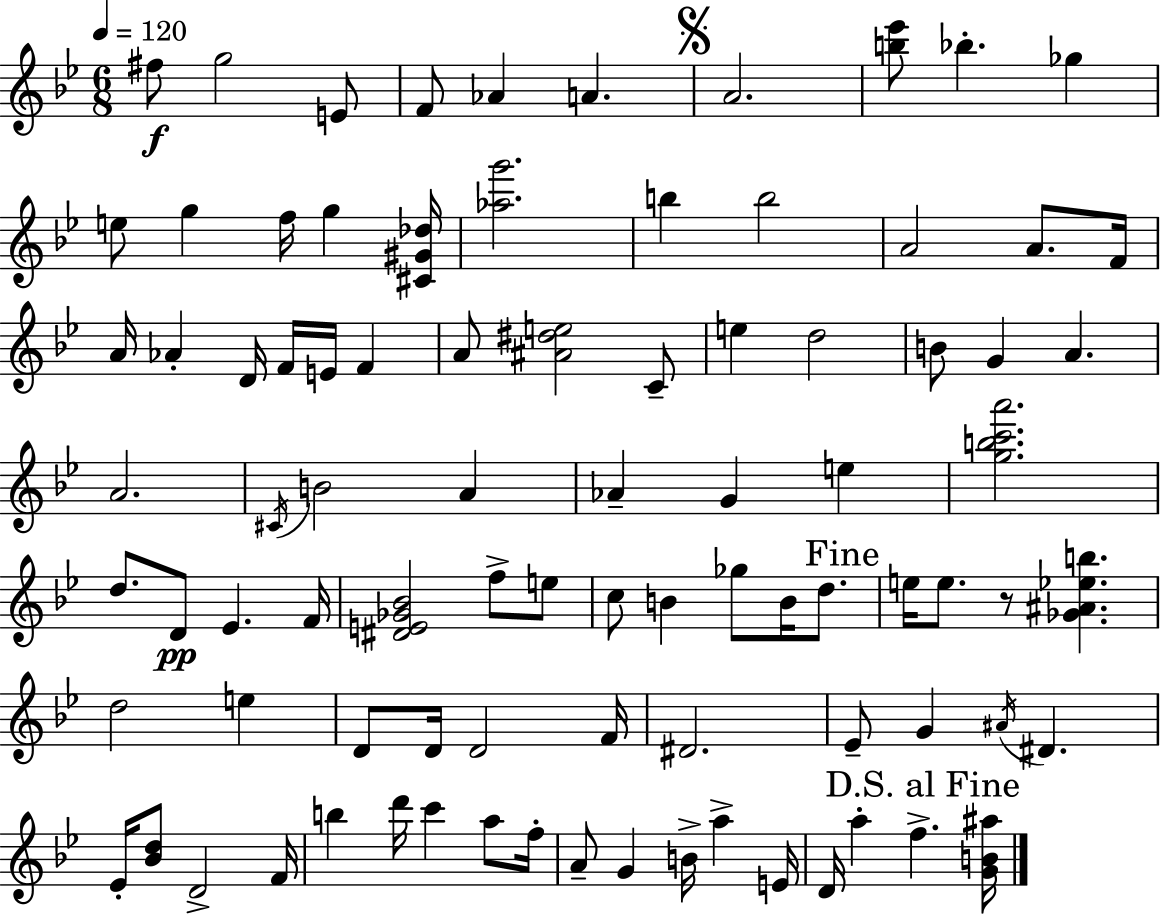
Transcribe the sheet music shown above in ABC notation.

X:1
T:
M:6/8
L:1/8
Q:1/4=120
K:Gm
!f!^f g4 =E | F _A2 =A3 !segno!| A6 | [=be'] ._b3 _g2 |
=e g2 f/2 g2 [^C^G_d]/2 | [_ag']6 | =b2 =b4 | A4 A3/2 F/2 |
A/2 ._A2 D/2 F/2 =E/2 F2 | A [^A^d=e]4 !tenuto!C | =e2 d4 | =B G2 A3 |
A6 | {/^C/2} =B4 A2 | !tenuto!_A2 G2 =e2 | [g=bc'a']6 |
d3/2 !pp!D E3 F/2 | [^D=E_GB]4 !accent!f =e | c =B2 _g =B/2 d3/2 "^Fine"| =e/2 =e3/2 z [_G^A_e=b]3 |
d4 =e2 | D D/2 D4 F/2 | ^D6 | !tenuto!E G2 {/^A/2} ^D3 |
.E/2 [Bd] !accent!D4 F/2 | =b2 d'/2 c'2 a .f/2 | !tenuto!A G2 !accent!=B/2 !accent!a2 =E/2 | D/2 .a2 !accent!f3 [G=B^a]/2 "^D.S. al Fine"|]